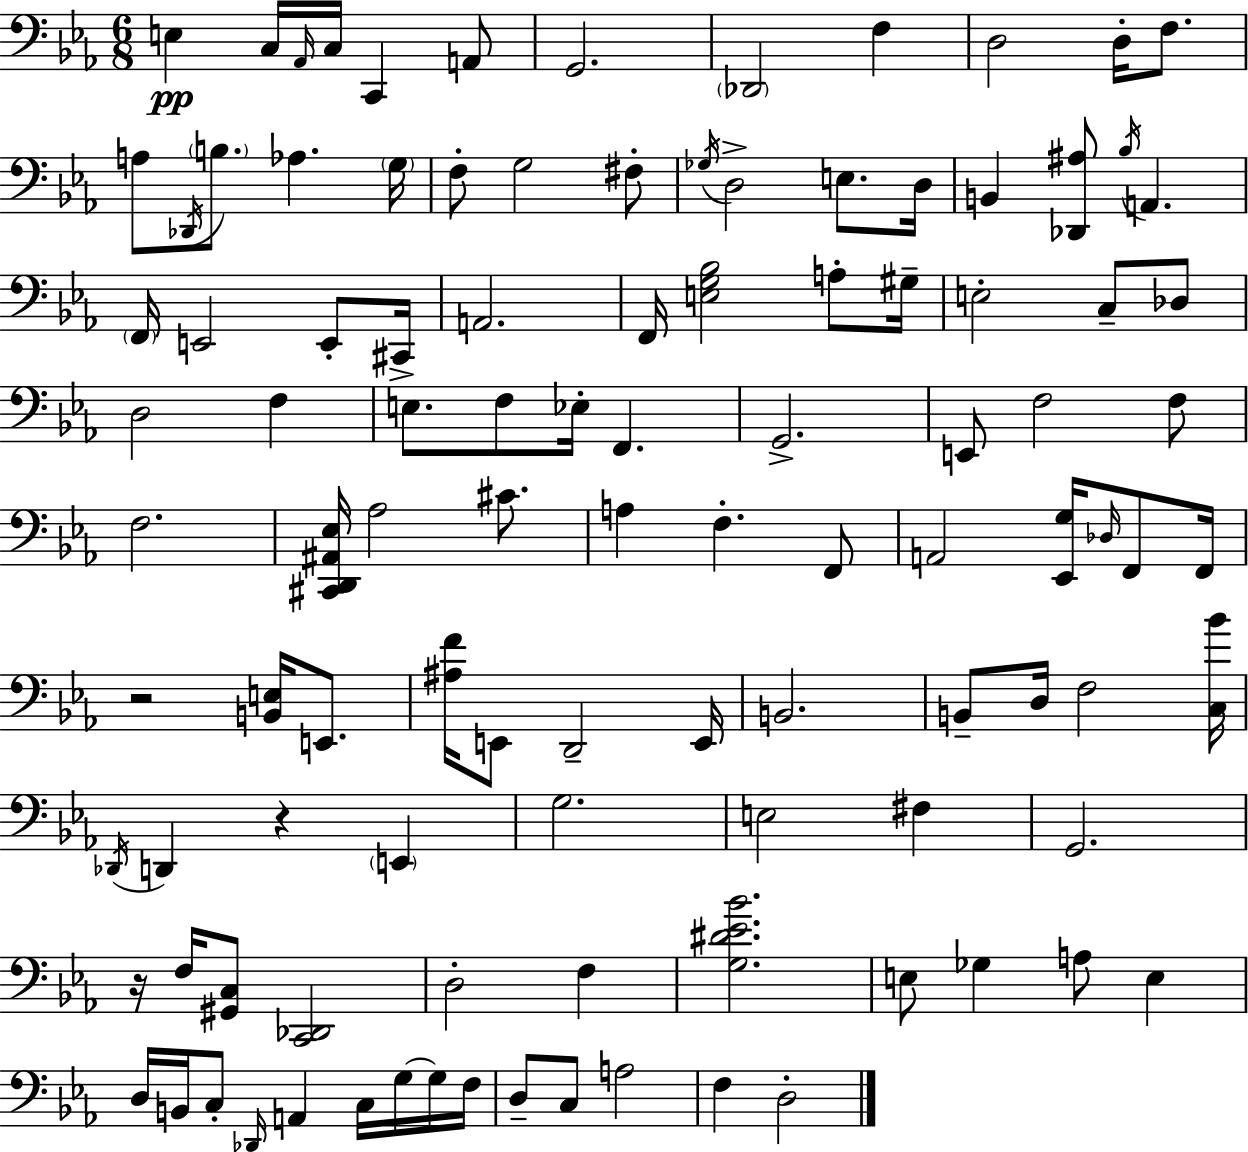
E3/q C3/s {Ab2/s} C3/s C2/q A2/e G2/h. Db2/h F3/q D3/h D3/s F3/e. A3/e {Db2/s} B3/e. Ab3/q. G3/s F3/e G3/h F#3/e {Gb3/s} D3/h E3/e. D3/s B2/q [Db2,A#3]/e {Bb3/s} A2/q. F2/s E2/h E2/e C#2/s A2/h. F2/s [E3,G3,Bb3]/h A3/e G#3/s E3/h C3/e Db3/e D3/h F3/q E3/e. F3/e Eb3/s F2/q. G2/h. E2/e F3/h F3/e F3/h. [C#2,D2,A#2,Eb3]/s Ab3/h C#4/e. A3/q F3/q. F2/e A2/h [Eb2,G3]/s {Db3/s} F2/e F2/s R/h [B2,E3]/s E2/e. [A#3,F4]/s E2/e D2/h E2/s B2/h. B2/e D3/s F3/h [C3,Bb4]/s {Db2/s} D2/q R/q E2/q G3/h. E3/h F#3/q G2/h. R/s F3/s [G#2,C3]/e [C2,Db2]/h D3/h F3/q [G3,D#4,Eb4,Bb4]/h. E3/e Gb3/q A3/e E3/q D3/s B2/s C3/e {Db2/s} A2/q C3/s G3/s G3/s F3/s D3/e C3/e A3/h F3/q D3/h